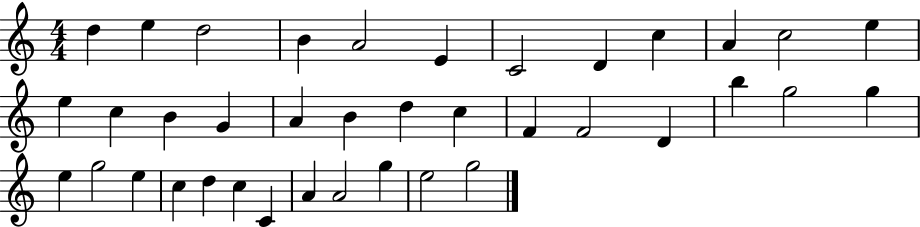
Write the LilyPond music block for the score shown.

{
  \clef treble
  \numericTimeSignature
  \time 4/4
  \key c \major
  d''4 e''4 d''2 | b'4 a'2 e'4 | c'2 d'4 c''4 | a'4 c''2 e''4 | \break e''4 c''4 b'4 g'4 | a'4 b'4 d''4 c''4 | f'4 f'2 d'4 | b''4 g''2 g''4 | \break e''4 g''2 e''4 | c''4 d''4 c''4 c'4 | a'4 a'2 g''4 | e''2 g''2 | \break \bar "|."
}